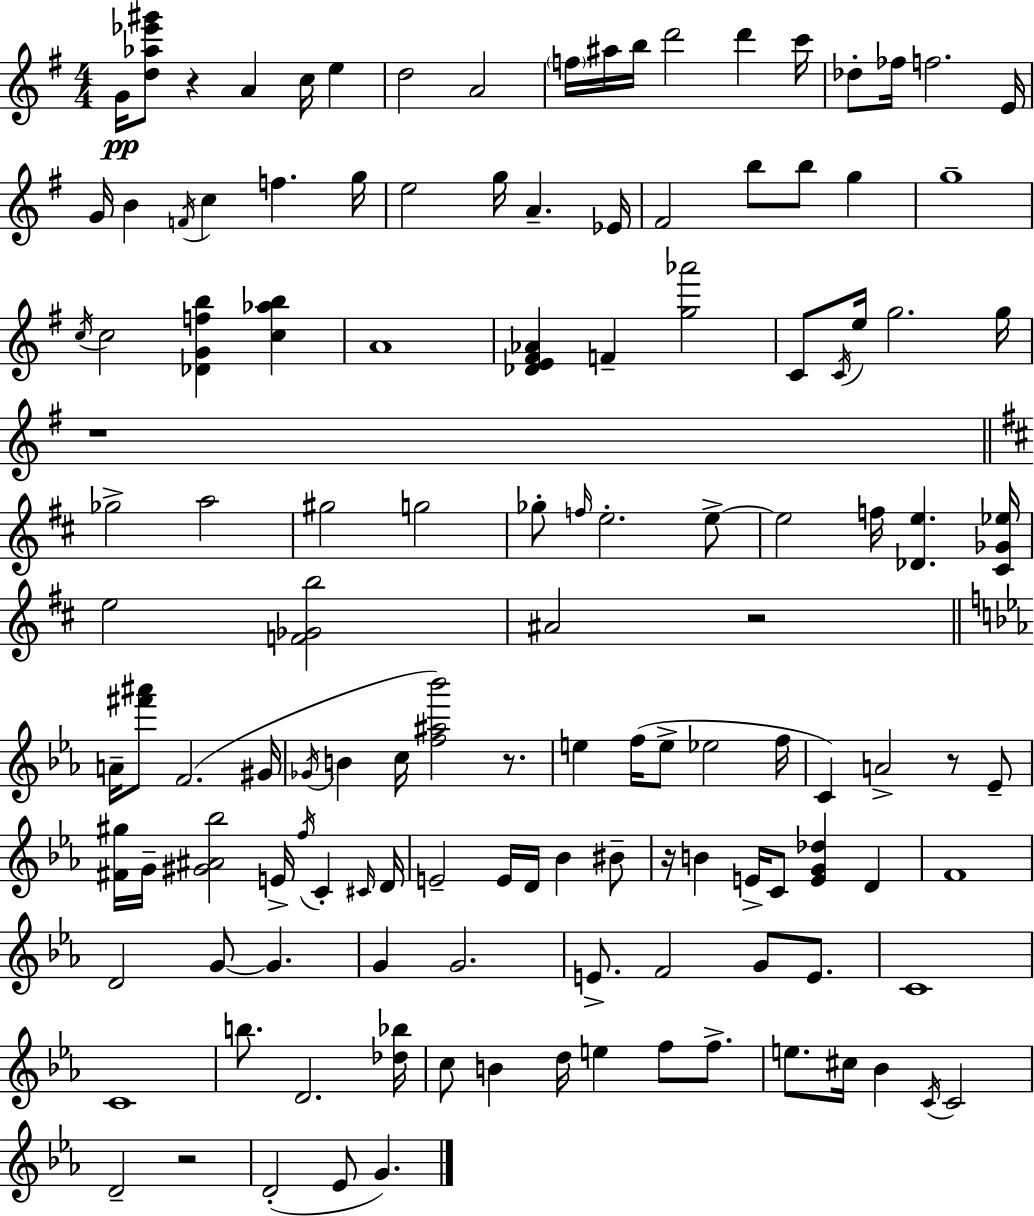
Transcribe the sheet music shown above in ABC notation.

X:1
T:
M:4/4
L:1/8
K:Em
!pp!G/2 [d_a_e'^g'] z2 =A2 c/2 =e2 | d4 A4 | =f/2 ^a/2 b/2 d'4 d'2 c'/2 | ._d _f/2 =f6 E/2 |
G/2 B2 {/=F/2} c2 =f3 g/2 | e4 g/2 !tenuto!A3 _E/2 | F4 b b g2 | !tenuto!g8 |
{/c/2} c4 [_DG=fb]2 [c_ab]2 | A8 | [_DEF_A]2 !tenuto!=F2 [g_a']4 | C {/C/2} e/2 g6 g/2 |
z8 ||
K:D
!accent!_g4 a4 | ^g4 =g4 | ._g {=f/2} .e6 !accent!e- | e4 =f/2 [_De]3 [C_G_e]/2 |
e4 [=F_Gb]4 | ^A4 z4 ||
K:Eb
!tenuto!=A/2 [^f'^a'] (=F6 ^G/2 | {/_G/2} =B2 c/2 [f^a_b']4) z3/2 | =e2 (f/2 !accent!=e _e4 f/2 | C2) !accent!=A4 z !tenuto!E |
[^F^g]/2 !tenuto!=G/2 [^G^Ab]4 !accent!=E/2 {/=f/2} .C2 {^C/2} D/2 | !tenuto!=E4 =E/2 D/2 B2 !tenuto!^B | z/2 =B2 !accent!=E/2 C [=EG_d]2 =D2 | F8 |
D4 G- G3 | G2 G6 | !accent!=E3/2 F4 G =E3/2 | C8 |
C8 | =b3/2 D6 [_d_b]/2 | c =B2 d/2 =e2 f !accent!f3/2 | =e3/2 ^c/2 B2 {/=C/2} =C4 |
!tenuto!D4 z4 | (.D4 E G3) |]